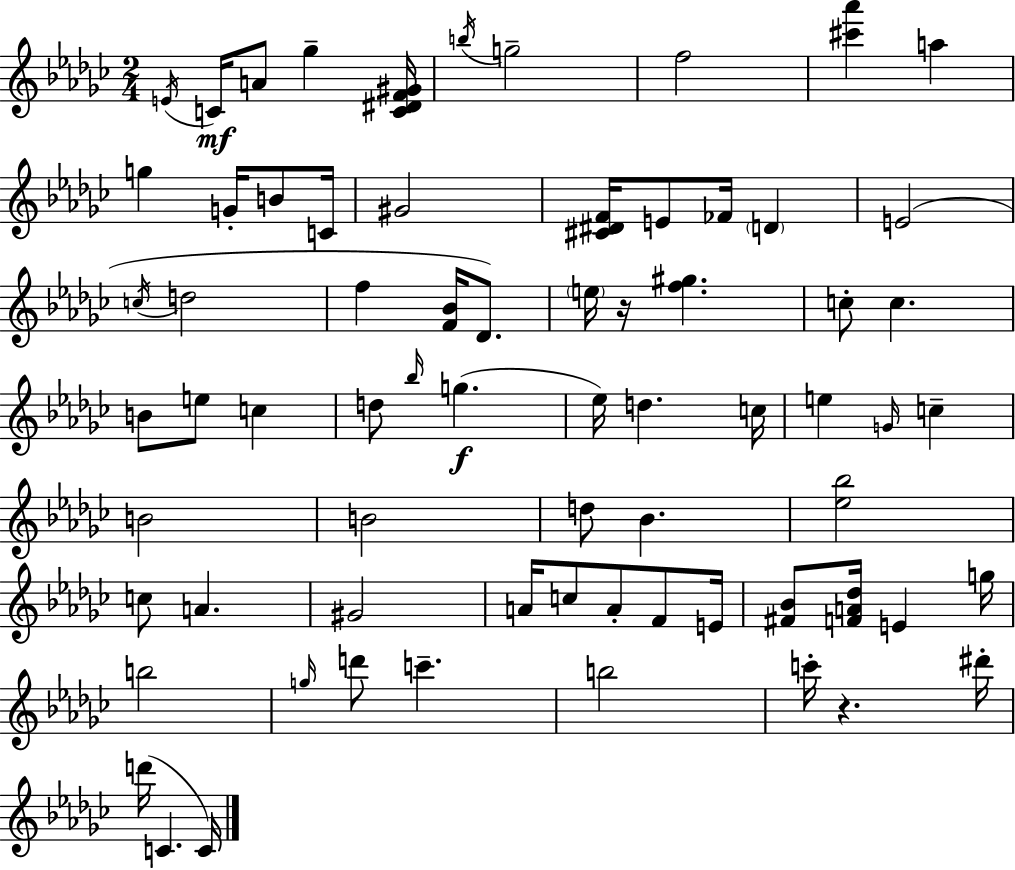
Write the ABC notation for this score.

X:1
T:
M:2/4
L:1/8
K:Ebm
{/=E/2} !mf!=C/2 =A !tenuto!g2 [=C^DF^G]/2 | {/=b/2} !tenuto!=g4 | f4 | [^c'a']2 =a2 |
=g2 .=G/2 =B =C/2 | ^G4 | [^C^DF]/2 =E _F/2 =D2 | (=E4 |
{/=c/2} =d4 | f2 [FB]/2 D3/2) | =e/2 z/2 [f^g]3 | .=c =c3 |
=B =e =c2 | =d {b/2} (!f!=g3 | e/2) =d3 =c/2 | =e2 {=G/2} !tenuto!=c2 |
=B4 | =B4 | =d B3 | [eb]4 |
=c =A3 | ^G4 | =A/2 =c .=A F =E/2 | [^FB] [=F=Ad]/2 =E2 =g/2 |
=b4 | {=g/2} =d' !tenuto!=c'3 | =b4 | .=c'/2 z3 .^d'/2 |
(=d'/2 =C3 =C/2) |]